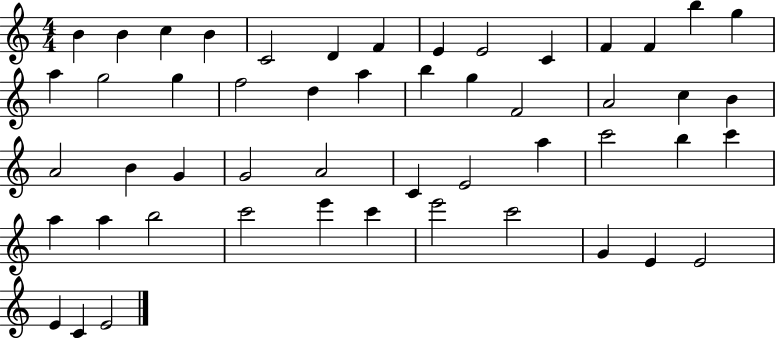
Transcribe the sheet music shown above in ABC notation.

X:1
T:
M:4/4
L:1/8
K:C
B2 B2 c2 B2 | C4 D2 F2 | E2 E4 C2 | F2 F2 b2 g2 |
a2 g4 g2 | f4 d2 a2 | b2 g2 F4 | A4 c2 B2 |
A4 B2 G2 | G4 A4 | C2 E4 a2 | c'4 b2 c'2 |
a2 a2 b4 | c'4 e'2 c'2 | e'4 c'4 | G2 E2 E4 |
E2 C2 E4 |]